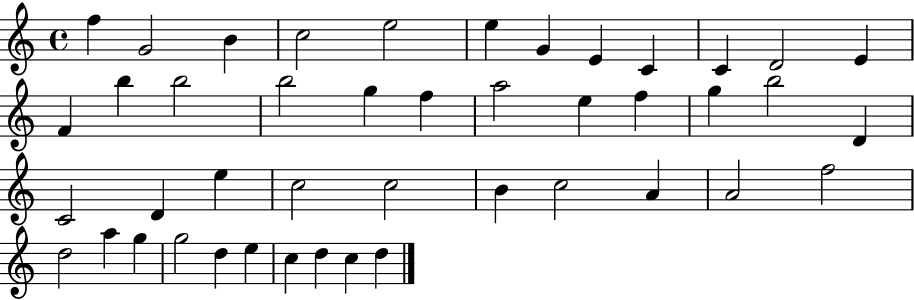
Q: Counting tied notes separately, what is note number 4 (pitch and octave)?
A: C5